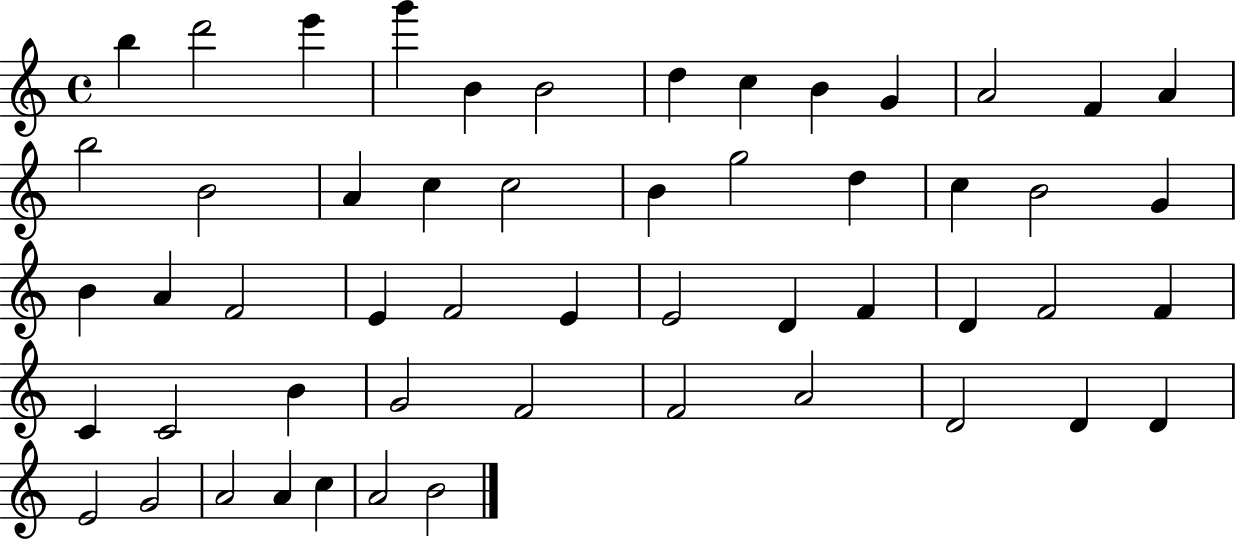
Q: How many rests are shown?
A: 0